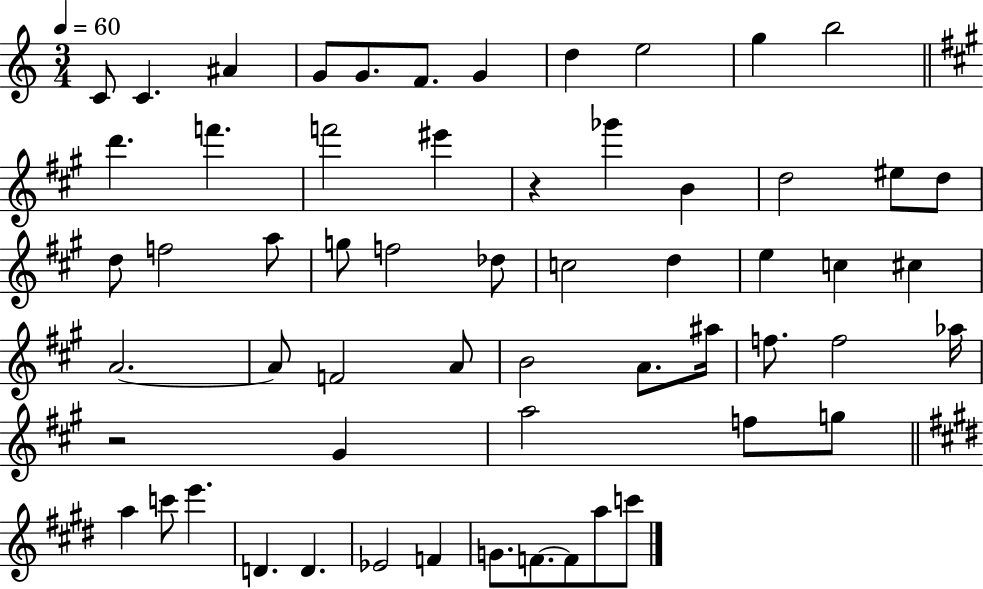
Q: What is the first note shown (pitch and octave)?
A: C4